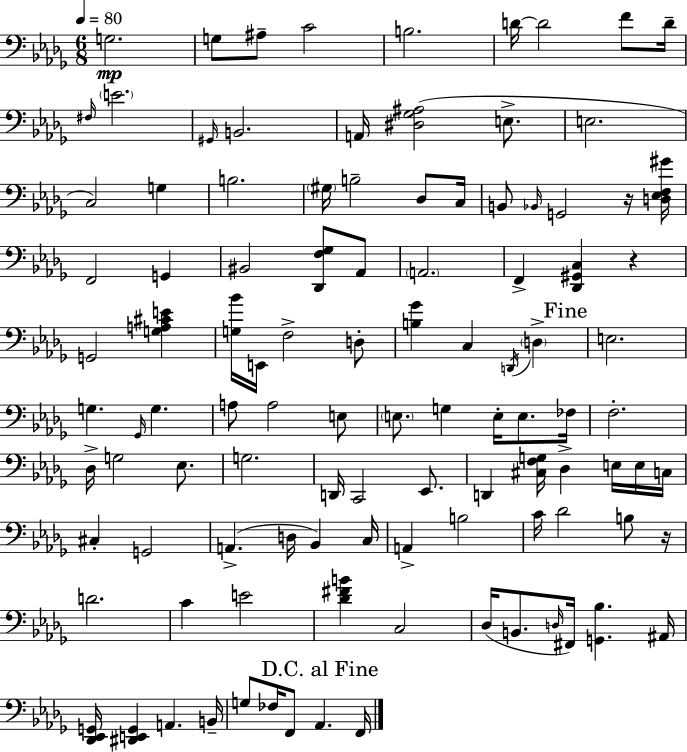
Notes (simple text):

G3/h. G3/e A#3/e C4/h B3/h. D4/s D4/h F4/e D4/s {F#3/s} E4/h. {G#2/s} B2/h. A2/s [D#3,Gb3,A#3]/h E3/e. E3/h. C3/h G3/q B3/h. G#3/s B3/h Db3/e C3/s B2/e {Bb2/s} G2/h R/s [D3,Eb3,F3,G#4]/s F2/h G2/q B#2/h [Db2,F3,Gb3]/e Ab2/e A2/h. F2/q [Db2,G#2,C3]/q R/q G2/h [G3,A3,C#4,E4]/q [G3,Bb4]/s E2/s F3/h D3/e [B3,Gb4]/q C3/q {D2/s} D3/q E3/h. G3/q. {Gb2/s} G3/q. A3/e A3/h E3/e E3/e. G3/q E3/s E3/e. Fb3/s F3/h. Db3/s G3/h Eb3/e. G3/h. D2/s C2/h Eb2/e. D2/q [C#3,F3,G3]/s Db3/q E3/s E3/s C3/s C#3/q G2/h A2/q. D3/s Bb2/q C3/s A2/q B3/h C4/s Db4/h B3/e R/s D4/h. C4/q E4/h [Db4,F#4,B4]/q C3/h Db3/s B2/e. {D3/s} F#2/s [G2,Bb3]/q. A#2/s [Db2,Eb2,G2]/s [D#2,E2,G2]/q A2/q. B2/s G3/e Fb3/s F2/e Ab2/q. F2/s